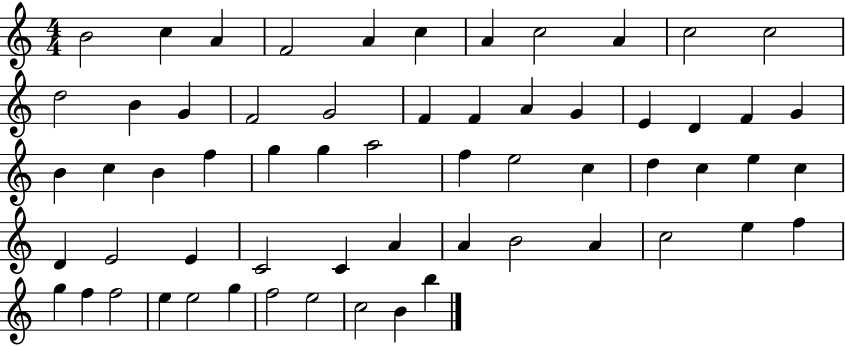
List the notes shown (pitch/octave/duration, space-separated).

B4/h C5/q A4/q F4/h A4/q C5/q A4/q C5/h A4/q C5/h C5/h D5/h B4/q G4/q F4/h G4/h F4/q F4/q A4/q G4/q E4/q D4/q F4/q G4/q B4/q C5/q B4/q F5/q G5/q G5/q A5/h F5/q E5/h C5/q D5/q C5/q E5/q C5/q D4/q E4/h E4/q C4/h C4/q A4/q A4/q B4/h A4/q C5/h E5/q F5/q G5/q F5/q F5/h E5/q E5/h G5/q F5/h E5/h C5/h B4/q B5/q